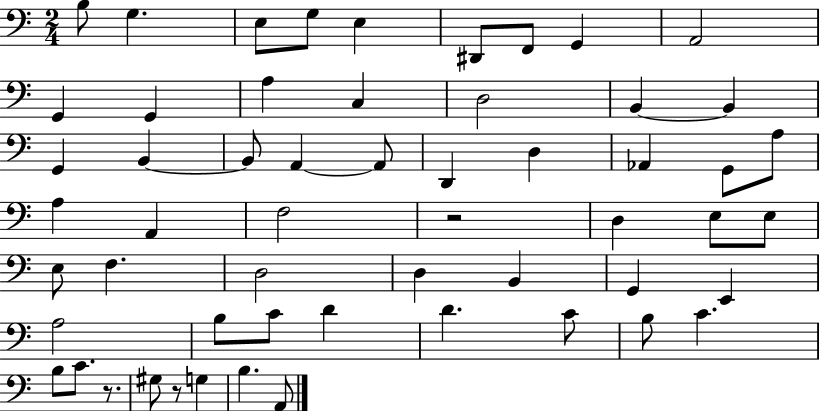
{
  \clef bass
  \numericTimeSignature
  \time 2/4
  \key c \major
  b8 g4. | e8 g8 e4 | dis,8 f,8 g,4 | a,2 | \break g,4 g,4 | a4 c4 | d2 | b,4~ b,4 | \break g,4 b,4~ | b,8 a,4~ a,8 | d,4 d4 | aes,4 g,8 a8 | \break a4 a,4 | f2 | r2 | d4 e8 e8 | \break e8 f4. | d2 | d4 b,4 | g,4 e,4 | \break a2 | b8 c'8 d'4 | d'4. c'8 | b8 c'4. | \break b8 c'8. r8. | gis8 r8 g4 | b4. a,8 | \bar "|."
}